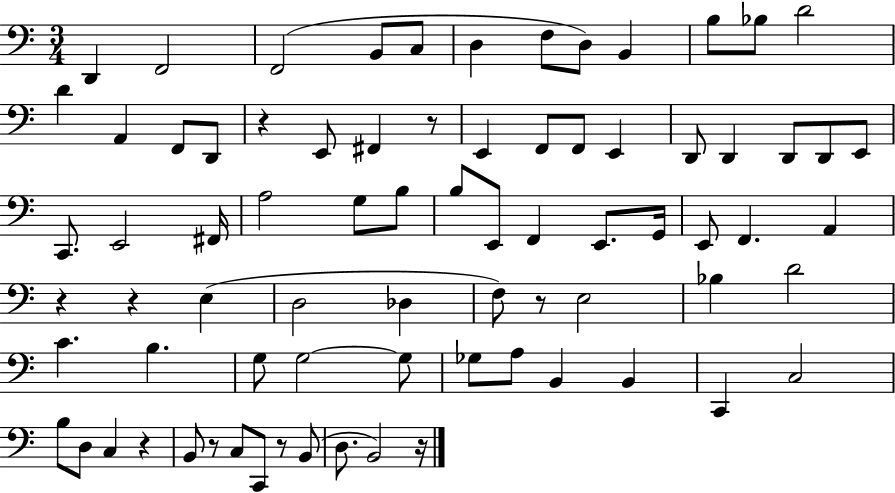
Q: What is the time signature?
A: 3/4